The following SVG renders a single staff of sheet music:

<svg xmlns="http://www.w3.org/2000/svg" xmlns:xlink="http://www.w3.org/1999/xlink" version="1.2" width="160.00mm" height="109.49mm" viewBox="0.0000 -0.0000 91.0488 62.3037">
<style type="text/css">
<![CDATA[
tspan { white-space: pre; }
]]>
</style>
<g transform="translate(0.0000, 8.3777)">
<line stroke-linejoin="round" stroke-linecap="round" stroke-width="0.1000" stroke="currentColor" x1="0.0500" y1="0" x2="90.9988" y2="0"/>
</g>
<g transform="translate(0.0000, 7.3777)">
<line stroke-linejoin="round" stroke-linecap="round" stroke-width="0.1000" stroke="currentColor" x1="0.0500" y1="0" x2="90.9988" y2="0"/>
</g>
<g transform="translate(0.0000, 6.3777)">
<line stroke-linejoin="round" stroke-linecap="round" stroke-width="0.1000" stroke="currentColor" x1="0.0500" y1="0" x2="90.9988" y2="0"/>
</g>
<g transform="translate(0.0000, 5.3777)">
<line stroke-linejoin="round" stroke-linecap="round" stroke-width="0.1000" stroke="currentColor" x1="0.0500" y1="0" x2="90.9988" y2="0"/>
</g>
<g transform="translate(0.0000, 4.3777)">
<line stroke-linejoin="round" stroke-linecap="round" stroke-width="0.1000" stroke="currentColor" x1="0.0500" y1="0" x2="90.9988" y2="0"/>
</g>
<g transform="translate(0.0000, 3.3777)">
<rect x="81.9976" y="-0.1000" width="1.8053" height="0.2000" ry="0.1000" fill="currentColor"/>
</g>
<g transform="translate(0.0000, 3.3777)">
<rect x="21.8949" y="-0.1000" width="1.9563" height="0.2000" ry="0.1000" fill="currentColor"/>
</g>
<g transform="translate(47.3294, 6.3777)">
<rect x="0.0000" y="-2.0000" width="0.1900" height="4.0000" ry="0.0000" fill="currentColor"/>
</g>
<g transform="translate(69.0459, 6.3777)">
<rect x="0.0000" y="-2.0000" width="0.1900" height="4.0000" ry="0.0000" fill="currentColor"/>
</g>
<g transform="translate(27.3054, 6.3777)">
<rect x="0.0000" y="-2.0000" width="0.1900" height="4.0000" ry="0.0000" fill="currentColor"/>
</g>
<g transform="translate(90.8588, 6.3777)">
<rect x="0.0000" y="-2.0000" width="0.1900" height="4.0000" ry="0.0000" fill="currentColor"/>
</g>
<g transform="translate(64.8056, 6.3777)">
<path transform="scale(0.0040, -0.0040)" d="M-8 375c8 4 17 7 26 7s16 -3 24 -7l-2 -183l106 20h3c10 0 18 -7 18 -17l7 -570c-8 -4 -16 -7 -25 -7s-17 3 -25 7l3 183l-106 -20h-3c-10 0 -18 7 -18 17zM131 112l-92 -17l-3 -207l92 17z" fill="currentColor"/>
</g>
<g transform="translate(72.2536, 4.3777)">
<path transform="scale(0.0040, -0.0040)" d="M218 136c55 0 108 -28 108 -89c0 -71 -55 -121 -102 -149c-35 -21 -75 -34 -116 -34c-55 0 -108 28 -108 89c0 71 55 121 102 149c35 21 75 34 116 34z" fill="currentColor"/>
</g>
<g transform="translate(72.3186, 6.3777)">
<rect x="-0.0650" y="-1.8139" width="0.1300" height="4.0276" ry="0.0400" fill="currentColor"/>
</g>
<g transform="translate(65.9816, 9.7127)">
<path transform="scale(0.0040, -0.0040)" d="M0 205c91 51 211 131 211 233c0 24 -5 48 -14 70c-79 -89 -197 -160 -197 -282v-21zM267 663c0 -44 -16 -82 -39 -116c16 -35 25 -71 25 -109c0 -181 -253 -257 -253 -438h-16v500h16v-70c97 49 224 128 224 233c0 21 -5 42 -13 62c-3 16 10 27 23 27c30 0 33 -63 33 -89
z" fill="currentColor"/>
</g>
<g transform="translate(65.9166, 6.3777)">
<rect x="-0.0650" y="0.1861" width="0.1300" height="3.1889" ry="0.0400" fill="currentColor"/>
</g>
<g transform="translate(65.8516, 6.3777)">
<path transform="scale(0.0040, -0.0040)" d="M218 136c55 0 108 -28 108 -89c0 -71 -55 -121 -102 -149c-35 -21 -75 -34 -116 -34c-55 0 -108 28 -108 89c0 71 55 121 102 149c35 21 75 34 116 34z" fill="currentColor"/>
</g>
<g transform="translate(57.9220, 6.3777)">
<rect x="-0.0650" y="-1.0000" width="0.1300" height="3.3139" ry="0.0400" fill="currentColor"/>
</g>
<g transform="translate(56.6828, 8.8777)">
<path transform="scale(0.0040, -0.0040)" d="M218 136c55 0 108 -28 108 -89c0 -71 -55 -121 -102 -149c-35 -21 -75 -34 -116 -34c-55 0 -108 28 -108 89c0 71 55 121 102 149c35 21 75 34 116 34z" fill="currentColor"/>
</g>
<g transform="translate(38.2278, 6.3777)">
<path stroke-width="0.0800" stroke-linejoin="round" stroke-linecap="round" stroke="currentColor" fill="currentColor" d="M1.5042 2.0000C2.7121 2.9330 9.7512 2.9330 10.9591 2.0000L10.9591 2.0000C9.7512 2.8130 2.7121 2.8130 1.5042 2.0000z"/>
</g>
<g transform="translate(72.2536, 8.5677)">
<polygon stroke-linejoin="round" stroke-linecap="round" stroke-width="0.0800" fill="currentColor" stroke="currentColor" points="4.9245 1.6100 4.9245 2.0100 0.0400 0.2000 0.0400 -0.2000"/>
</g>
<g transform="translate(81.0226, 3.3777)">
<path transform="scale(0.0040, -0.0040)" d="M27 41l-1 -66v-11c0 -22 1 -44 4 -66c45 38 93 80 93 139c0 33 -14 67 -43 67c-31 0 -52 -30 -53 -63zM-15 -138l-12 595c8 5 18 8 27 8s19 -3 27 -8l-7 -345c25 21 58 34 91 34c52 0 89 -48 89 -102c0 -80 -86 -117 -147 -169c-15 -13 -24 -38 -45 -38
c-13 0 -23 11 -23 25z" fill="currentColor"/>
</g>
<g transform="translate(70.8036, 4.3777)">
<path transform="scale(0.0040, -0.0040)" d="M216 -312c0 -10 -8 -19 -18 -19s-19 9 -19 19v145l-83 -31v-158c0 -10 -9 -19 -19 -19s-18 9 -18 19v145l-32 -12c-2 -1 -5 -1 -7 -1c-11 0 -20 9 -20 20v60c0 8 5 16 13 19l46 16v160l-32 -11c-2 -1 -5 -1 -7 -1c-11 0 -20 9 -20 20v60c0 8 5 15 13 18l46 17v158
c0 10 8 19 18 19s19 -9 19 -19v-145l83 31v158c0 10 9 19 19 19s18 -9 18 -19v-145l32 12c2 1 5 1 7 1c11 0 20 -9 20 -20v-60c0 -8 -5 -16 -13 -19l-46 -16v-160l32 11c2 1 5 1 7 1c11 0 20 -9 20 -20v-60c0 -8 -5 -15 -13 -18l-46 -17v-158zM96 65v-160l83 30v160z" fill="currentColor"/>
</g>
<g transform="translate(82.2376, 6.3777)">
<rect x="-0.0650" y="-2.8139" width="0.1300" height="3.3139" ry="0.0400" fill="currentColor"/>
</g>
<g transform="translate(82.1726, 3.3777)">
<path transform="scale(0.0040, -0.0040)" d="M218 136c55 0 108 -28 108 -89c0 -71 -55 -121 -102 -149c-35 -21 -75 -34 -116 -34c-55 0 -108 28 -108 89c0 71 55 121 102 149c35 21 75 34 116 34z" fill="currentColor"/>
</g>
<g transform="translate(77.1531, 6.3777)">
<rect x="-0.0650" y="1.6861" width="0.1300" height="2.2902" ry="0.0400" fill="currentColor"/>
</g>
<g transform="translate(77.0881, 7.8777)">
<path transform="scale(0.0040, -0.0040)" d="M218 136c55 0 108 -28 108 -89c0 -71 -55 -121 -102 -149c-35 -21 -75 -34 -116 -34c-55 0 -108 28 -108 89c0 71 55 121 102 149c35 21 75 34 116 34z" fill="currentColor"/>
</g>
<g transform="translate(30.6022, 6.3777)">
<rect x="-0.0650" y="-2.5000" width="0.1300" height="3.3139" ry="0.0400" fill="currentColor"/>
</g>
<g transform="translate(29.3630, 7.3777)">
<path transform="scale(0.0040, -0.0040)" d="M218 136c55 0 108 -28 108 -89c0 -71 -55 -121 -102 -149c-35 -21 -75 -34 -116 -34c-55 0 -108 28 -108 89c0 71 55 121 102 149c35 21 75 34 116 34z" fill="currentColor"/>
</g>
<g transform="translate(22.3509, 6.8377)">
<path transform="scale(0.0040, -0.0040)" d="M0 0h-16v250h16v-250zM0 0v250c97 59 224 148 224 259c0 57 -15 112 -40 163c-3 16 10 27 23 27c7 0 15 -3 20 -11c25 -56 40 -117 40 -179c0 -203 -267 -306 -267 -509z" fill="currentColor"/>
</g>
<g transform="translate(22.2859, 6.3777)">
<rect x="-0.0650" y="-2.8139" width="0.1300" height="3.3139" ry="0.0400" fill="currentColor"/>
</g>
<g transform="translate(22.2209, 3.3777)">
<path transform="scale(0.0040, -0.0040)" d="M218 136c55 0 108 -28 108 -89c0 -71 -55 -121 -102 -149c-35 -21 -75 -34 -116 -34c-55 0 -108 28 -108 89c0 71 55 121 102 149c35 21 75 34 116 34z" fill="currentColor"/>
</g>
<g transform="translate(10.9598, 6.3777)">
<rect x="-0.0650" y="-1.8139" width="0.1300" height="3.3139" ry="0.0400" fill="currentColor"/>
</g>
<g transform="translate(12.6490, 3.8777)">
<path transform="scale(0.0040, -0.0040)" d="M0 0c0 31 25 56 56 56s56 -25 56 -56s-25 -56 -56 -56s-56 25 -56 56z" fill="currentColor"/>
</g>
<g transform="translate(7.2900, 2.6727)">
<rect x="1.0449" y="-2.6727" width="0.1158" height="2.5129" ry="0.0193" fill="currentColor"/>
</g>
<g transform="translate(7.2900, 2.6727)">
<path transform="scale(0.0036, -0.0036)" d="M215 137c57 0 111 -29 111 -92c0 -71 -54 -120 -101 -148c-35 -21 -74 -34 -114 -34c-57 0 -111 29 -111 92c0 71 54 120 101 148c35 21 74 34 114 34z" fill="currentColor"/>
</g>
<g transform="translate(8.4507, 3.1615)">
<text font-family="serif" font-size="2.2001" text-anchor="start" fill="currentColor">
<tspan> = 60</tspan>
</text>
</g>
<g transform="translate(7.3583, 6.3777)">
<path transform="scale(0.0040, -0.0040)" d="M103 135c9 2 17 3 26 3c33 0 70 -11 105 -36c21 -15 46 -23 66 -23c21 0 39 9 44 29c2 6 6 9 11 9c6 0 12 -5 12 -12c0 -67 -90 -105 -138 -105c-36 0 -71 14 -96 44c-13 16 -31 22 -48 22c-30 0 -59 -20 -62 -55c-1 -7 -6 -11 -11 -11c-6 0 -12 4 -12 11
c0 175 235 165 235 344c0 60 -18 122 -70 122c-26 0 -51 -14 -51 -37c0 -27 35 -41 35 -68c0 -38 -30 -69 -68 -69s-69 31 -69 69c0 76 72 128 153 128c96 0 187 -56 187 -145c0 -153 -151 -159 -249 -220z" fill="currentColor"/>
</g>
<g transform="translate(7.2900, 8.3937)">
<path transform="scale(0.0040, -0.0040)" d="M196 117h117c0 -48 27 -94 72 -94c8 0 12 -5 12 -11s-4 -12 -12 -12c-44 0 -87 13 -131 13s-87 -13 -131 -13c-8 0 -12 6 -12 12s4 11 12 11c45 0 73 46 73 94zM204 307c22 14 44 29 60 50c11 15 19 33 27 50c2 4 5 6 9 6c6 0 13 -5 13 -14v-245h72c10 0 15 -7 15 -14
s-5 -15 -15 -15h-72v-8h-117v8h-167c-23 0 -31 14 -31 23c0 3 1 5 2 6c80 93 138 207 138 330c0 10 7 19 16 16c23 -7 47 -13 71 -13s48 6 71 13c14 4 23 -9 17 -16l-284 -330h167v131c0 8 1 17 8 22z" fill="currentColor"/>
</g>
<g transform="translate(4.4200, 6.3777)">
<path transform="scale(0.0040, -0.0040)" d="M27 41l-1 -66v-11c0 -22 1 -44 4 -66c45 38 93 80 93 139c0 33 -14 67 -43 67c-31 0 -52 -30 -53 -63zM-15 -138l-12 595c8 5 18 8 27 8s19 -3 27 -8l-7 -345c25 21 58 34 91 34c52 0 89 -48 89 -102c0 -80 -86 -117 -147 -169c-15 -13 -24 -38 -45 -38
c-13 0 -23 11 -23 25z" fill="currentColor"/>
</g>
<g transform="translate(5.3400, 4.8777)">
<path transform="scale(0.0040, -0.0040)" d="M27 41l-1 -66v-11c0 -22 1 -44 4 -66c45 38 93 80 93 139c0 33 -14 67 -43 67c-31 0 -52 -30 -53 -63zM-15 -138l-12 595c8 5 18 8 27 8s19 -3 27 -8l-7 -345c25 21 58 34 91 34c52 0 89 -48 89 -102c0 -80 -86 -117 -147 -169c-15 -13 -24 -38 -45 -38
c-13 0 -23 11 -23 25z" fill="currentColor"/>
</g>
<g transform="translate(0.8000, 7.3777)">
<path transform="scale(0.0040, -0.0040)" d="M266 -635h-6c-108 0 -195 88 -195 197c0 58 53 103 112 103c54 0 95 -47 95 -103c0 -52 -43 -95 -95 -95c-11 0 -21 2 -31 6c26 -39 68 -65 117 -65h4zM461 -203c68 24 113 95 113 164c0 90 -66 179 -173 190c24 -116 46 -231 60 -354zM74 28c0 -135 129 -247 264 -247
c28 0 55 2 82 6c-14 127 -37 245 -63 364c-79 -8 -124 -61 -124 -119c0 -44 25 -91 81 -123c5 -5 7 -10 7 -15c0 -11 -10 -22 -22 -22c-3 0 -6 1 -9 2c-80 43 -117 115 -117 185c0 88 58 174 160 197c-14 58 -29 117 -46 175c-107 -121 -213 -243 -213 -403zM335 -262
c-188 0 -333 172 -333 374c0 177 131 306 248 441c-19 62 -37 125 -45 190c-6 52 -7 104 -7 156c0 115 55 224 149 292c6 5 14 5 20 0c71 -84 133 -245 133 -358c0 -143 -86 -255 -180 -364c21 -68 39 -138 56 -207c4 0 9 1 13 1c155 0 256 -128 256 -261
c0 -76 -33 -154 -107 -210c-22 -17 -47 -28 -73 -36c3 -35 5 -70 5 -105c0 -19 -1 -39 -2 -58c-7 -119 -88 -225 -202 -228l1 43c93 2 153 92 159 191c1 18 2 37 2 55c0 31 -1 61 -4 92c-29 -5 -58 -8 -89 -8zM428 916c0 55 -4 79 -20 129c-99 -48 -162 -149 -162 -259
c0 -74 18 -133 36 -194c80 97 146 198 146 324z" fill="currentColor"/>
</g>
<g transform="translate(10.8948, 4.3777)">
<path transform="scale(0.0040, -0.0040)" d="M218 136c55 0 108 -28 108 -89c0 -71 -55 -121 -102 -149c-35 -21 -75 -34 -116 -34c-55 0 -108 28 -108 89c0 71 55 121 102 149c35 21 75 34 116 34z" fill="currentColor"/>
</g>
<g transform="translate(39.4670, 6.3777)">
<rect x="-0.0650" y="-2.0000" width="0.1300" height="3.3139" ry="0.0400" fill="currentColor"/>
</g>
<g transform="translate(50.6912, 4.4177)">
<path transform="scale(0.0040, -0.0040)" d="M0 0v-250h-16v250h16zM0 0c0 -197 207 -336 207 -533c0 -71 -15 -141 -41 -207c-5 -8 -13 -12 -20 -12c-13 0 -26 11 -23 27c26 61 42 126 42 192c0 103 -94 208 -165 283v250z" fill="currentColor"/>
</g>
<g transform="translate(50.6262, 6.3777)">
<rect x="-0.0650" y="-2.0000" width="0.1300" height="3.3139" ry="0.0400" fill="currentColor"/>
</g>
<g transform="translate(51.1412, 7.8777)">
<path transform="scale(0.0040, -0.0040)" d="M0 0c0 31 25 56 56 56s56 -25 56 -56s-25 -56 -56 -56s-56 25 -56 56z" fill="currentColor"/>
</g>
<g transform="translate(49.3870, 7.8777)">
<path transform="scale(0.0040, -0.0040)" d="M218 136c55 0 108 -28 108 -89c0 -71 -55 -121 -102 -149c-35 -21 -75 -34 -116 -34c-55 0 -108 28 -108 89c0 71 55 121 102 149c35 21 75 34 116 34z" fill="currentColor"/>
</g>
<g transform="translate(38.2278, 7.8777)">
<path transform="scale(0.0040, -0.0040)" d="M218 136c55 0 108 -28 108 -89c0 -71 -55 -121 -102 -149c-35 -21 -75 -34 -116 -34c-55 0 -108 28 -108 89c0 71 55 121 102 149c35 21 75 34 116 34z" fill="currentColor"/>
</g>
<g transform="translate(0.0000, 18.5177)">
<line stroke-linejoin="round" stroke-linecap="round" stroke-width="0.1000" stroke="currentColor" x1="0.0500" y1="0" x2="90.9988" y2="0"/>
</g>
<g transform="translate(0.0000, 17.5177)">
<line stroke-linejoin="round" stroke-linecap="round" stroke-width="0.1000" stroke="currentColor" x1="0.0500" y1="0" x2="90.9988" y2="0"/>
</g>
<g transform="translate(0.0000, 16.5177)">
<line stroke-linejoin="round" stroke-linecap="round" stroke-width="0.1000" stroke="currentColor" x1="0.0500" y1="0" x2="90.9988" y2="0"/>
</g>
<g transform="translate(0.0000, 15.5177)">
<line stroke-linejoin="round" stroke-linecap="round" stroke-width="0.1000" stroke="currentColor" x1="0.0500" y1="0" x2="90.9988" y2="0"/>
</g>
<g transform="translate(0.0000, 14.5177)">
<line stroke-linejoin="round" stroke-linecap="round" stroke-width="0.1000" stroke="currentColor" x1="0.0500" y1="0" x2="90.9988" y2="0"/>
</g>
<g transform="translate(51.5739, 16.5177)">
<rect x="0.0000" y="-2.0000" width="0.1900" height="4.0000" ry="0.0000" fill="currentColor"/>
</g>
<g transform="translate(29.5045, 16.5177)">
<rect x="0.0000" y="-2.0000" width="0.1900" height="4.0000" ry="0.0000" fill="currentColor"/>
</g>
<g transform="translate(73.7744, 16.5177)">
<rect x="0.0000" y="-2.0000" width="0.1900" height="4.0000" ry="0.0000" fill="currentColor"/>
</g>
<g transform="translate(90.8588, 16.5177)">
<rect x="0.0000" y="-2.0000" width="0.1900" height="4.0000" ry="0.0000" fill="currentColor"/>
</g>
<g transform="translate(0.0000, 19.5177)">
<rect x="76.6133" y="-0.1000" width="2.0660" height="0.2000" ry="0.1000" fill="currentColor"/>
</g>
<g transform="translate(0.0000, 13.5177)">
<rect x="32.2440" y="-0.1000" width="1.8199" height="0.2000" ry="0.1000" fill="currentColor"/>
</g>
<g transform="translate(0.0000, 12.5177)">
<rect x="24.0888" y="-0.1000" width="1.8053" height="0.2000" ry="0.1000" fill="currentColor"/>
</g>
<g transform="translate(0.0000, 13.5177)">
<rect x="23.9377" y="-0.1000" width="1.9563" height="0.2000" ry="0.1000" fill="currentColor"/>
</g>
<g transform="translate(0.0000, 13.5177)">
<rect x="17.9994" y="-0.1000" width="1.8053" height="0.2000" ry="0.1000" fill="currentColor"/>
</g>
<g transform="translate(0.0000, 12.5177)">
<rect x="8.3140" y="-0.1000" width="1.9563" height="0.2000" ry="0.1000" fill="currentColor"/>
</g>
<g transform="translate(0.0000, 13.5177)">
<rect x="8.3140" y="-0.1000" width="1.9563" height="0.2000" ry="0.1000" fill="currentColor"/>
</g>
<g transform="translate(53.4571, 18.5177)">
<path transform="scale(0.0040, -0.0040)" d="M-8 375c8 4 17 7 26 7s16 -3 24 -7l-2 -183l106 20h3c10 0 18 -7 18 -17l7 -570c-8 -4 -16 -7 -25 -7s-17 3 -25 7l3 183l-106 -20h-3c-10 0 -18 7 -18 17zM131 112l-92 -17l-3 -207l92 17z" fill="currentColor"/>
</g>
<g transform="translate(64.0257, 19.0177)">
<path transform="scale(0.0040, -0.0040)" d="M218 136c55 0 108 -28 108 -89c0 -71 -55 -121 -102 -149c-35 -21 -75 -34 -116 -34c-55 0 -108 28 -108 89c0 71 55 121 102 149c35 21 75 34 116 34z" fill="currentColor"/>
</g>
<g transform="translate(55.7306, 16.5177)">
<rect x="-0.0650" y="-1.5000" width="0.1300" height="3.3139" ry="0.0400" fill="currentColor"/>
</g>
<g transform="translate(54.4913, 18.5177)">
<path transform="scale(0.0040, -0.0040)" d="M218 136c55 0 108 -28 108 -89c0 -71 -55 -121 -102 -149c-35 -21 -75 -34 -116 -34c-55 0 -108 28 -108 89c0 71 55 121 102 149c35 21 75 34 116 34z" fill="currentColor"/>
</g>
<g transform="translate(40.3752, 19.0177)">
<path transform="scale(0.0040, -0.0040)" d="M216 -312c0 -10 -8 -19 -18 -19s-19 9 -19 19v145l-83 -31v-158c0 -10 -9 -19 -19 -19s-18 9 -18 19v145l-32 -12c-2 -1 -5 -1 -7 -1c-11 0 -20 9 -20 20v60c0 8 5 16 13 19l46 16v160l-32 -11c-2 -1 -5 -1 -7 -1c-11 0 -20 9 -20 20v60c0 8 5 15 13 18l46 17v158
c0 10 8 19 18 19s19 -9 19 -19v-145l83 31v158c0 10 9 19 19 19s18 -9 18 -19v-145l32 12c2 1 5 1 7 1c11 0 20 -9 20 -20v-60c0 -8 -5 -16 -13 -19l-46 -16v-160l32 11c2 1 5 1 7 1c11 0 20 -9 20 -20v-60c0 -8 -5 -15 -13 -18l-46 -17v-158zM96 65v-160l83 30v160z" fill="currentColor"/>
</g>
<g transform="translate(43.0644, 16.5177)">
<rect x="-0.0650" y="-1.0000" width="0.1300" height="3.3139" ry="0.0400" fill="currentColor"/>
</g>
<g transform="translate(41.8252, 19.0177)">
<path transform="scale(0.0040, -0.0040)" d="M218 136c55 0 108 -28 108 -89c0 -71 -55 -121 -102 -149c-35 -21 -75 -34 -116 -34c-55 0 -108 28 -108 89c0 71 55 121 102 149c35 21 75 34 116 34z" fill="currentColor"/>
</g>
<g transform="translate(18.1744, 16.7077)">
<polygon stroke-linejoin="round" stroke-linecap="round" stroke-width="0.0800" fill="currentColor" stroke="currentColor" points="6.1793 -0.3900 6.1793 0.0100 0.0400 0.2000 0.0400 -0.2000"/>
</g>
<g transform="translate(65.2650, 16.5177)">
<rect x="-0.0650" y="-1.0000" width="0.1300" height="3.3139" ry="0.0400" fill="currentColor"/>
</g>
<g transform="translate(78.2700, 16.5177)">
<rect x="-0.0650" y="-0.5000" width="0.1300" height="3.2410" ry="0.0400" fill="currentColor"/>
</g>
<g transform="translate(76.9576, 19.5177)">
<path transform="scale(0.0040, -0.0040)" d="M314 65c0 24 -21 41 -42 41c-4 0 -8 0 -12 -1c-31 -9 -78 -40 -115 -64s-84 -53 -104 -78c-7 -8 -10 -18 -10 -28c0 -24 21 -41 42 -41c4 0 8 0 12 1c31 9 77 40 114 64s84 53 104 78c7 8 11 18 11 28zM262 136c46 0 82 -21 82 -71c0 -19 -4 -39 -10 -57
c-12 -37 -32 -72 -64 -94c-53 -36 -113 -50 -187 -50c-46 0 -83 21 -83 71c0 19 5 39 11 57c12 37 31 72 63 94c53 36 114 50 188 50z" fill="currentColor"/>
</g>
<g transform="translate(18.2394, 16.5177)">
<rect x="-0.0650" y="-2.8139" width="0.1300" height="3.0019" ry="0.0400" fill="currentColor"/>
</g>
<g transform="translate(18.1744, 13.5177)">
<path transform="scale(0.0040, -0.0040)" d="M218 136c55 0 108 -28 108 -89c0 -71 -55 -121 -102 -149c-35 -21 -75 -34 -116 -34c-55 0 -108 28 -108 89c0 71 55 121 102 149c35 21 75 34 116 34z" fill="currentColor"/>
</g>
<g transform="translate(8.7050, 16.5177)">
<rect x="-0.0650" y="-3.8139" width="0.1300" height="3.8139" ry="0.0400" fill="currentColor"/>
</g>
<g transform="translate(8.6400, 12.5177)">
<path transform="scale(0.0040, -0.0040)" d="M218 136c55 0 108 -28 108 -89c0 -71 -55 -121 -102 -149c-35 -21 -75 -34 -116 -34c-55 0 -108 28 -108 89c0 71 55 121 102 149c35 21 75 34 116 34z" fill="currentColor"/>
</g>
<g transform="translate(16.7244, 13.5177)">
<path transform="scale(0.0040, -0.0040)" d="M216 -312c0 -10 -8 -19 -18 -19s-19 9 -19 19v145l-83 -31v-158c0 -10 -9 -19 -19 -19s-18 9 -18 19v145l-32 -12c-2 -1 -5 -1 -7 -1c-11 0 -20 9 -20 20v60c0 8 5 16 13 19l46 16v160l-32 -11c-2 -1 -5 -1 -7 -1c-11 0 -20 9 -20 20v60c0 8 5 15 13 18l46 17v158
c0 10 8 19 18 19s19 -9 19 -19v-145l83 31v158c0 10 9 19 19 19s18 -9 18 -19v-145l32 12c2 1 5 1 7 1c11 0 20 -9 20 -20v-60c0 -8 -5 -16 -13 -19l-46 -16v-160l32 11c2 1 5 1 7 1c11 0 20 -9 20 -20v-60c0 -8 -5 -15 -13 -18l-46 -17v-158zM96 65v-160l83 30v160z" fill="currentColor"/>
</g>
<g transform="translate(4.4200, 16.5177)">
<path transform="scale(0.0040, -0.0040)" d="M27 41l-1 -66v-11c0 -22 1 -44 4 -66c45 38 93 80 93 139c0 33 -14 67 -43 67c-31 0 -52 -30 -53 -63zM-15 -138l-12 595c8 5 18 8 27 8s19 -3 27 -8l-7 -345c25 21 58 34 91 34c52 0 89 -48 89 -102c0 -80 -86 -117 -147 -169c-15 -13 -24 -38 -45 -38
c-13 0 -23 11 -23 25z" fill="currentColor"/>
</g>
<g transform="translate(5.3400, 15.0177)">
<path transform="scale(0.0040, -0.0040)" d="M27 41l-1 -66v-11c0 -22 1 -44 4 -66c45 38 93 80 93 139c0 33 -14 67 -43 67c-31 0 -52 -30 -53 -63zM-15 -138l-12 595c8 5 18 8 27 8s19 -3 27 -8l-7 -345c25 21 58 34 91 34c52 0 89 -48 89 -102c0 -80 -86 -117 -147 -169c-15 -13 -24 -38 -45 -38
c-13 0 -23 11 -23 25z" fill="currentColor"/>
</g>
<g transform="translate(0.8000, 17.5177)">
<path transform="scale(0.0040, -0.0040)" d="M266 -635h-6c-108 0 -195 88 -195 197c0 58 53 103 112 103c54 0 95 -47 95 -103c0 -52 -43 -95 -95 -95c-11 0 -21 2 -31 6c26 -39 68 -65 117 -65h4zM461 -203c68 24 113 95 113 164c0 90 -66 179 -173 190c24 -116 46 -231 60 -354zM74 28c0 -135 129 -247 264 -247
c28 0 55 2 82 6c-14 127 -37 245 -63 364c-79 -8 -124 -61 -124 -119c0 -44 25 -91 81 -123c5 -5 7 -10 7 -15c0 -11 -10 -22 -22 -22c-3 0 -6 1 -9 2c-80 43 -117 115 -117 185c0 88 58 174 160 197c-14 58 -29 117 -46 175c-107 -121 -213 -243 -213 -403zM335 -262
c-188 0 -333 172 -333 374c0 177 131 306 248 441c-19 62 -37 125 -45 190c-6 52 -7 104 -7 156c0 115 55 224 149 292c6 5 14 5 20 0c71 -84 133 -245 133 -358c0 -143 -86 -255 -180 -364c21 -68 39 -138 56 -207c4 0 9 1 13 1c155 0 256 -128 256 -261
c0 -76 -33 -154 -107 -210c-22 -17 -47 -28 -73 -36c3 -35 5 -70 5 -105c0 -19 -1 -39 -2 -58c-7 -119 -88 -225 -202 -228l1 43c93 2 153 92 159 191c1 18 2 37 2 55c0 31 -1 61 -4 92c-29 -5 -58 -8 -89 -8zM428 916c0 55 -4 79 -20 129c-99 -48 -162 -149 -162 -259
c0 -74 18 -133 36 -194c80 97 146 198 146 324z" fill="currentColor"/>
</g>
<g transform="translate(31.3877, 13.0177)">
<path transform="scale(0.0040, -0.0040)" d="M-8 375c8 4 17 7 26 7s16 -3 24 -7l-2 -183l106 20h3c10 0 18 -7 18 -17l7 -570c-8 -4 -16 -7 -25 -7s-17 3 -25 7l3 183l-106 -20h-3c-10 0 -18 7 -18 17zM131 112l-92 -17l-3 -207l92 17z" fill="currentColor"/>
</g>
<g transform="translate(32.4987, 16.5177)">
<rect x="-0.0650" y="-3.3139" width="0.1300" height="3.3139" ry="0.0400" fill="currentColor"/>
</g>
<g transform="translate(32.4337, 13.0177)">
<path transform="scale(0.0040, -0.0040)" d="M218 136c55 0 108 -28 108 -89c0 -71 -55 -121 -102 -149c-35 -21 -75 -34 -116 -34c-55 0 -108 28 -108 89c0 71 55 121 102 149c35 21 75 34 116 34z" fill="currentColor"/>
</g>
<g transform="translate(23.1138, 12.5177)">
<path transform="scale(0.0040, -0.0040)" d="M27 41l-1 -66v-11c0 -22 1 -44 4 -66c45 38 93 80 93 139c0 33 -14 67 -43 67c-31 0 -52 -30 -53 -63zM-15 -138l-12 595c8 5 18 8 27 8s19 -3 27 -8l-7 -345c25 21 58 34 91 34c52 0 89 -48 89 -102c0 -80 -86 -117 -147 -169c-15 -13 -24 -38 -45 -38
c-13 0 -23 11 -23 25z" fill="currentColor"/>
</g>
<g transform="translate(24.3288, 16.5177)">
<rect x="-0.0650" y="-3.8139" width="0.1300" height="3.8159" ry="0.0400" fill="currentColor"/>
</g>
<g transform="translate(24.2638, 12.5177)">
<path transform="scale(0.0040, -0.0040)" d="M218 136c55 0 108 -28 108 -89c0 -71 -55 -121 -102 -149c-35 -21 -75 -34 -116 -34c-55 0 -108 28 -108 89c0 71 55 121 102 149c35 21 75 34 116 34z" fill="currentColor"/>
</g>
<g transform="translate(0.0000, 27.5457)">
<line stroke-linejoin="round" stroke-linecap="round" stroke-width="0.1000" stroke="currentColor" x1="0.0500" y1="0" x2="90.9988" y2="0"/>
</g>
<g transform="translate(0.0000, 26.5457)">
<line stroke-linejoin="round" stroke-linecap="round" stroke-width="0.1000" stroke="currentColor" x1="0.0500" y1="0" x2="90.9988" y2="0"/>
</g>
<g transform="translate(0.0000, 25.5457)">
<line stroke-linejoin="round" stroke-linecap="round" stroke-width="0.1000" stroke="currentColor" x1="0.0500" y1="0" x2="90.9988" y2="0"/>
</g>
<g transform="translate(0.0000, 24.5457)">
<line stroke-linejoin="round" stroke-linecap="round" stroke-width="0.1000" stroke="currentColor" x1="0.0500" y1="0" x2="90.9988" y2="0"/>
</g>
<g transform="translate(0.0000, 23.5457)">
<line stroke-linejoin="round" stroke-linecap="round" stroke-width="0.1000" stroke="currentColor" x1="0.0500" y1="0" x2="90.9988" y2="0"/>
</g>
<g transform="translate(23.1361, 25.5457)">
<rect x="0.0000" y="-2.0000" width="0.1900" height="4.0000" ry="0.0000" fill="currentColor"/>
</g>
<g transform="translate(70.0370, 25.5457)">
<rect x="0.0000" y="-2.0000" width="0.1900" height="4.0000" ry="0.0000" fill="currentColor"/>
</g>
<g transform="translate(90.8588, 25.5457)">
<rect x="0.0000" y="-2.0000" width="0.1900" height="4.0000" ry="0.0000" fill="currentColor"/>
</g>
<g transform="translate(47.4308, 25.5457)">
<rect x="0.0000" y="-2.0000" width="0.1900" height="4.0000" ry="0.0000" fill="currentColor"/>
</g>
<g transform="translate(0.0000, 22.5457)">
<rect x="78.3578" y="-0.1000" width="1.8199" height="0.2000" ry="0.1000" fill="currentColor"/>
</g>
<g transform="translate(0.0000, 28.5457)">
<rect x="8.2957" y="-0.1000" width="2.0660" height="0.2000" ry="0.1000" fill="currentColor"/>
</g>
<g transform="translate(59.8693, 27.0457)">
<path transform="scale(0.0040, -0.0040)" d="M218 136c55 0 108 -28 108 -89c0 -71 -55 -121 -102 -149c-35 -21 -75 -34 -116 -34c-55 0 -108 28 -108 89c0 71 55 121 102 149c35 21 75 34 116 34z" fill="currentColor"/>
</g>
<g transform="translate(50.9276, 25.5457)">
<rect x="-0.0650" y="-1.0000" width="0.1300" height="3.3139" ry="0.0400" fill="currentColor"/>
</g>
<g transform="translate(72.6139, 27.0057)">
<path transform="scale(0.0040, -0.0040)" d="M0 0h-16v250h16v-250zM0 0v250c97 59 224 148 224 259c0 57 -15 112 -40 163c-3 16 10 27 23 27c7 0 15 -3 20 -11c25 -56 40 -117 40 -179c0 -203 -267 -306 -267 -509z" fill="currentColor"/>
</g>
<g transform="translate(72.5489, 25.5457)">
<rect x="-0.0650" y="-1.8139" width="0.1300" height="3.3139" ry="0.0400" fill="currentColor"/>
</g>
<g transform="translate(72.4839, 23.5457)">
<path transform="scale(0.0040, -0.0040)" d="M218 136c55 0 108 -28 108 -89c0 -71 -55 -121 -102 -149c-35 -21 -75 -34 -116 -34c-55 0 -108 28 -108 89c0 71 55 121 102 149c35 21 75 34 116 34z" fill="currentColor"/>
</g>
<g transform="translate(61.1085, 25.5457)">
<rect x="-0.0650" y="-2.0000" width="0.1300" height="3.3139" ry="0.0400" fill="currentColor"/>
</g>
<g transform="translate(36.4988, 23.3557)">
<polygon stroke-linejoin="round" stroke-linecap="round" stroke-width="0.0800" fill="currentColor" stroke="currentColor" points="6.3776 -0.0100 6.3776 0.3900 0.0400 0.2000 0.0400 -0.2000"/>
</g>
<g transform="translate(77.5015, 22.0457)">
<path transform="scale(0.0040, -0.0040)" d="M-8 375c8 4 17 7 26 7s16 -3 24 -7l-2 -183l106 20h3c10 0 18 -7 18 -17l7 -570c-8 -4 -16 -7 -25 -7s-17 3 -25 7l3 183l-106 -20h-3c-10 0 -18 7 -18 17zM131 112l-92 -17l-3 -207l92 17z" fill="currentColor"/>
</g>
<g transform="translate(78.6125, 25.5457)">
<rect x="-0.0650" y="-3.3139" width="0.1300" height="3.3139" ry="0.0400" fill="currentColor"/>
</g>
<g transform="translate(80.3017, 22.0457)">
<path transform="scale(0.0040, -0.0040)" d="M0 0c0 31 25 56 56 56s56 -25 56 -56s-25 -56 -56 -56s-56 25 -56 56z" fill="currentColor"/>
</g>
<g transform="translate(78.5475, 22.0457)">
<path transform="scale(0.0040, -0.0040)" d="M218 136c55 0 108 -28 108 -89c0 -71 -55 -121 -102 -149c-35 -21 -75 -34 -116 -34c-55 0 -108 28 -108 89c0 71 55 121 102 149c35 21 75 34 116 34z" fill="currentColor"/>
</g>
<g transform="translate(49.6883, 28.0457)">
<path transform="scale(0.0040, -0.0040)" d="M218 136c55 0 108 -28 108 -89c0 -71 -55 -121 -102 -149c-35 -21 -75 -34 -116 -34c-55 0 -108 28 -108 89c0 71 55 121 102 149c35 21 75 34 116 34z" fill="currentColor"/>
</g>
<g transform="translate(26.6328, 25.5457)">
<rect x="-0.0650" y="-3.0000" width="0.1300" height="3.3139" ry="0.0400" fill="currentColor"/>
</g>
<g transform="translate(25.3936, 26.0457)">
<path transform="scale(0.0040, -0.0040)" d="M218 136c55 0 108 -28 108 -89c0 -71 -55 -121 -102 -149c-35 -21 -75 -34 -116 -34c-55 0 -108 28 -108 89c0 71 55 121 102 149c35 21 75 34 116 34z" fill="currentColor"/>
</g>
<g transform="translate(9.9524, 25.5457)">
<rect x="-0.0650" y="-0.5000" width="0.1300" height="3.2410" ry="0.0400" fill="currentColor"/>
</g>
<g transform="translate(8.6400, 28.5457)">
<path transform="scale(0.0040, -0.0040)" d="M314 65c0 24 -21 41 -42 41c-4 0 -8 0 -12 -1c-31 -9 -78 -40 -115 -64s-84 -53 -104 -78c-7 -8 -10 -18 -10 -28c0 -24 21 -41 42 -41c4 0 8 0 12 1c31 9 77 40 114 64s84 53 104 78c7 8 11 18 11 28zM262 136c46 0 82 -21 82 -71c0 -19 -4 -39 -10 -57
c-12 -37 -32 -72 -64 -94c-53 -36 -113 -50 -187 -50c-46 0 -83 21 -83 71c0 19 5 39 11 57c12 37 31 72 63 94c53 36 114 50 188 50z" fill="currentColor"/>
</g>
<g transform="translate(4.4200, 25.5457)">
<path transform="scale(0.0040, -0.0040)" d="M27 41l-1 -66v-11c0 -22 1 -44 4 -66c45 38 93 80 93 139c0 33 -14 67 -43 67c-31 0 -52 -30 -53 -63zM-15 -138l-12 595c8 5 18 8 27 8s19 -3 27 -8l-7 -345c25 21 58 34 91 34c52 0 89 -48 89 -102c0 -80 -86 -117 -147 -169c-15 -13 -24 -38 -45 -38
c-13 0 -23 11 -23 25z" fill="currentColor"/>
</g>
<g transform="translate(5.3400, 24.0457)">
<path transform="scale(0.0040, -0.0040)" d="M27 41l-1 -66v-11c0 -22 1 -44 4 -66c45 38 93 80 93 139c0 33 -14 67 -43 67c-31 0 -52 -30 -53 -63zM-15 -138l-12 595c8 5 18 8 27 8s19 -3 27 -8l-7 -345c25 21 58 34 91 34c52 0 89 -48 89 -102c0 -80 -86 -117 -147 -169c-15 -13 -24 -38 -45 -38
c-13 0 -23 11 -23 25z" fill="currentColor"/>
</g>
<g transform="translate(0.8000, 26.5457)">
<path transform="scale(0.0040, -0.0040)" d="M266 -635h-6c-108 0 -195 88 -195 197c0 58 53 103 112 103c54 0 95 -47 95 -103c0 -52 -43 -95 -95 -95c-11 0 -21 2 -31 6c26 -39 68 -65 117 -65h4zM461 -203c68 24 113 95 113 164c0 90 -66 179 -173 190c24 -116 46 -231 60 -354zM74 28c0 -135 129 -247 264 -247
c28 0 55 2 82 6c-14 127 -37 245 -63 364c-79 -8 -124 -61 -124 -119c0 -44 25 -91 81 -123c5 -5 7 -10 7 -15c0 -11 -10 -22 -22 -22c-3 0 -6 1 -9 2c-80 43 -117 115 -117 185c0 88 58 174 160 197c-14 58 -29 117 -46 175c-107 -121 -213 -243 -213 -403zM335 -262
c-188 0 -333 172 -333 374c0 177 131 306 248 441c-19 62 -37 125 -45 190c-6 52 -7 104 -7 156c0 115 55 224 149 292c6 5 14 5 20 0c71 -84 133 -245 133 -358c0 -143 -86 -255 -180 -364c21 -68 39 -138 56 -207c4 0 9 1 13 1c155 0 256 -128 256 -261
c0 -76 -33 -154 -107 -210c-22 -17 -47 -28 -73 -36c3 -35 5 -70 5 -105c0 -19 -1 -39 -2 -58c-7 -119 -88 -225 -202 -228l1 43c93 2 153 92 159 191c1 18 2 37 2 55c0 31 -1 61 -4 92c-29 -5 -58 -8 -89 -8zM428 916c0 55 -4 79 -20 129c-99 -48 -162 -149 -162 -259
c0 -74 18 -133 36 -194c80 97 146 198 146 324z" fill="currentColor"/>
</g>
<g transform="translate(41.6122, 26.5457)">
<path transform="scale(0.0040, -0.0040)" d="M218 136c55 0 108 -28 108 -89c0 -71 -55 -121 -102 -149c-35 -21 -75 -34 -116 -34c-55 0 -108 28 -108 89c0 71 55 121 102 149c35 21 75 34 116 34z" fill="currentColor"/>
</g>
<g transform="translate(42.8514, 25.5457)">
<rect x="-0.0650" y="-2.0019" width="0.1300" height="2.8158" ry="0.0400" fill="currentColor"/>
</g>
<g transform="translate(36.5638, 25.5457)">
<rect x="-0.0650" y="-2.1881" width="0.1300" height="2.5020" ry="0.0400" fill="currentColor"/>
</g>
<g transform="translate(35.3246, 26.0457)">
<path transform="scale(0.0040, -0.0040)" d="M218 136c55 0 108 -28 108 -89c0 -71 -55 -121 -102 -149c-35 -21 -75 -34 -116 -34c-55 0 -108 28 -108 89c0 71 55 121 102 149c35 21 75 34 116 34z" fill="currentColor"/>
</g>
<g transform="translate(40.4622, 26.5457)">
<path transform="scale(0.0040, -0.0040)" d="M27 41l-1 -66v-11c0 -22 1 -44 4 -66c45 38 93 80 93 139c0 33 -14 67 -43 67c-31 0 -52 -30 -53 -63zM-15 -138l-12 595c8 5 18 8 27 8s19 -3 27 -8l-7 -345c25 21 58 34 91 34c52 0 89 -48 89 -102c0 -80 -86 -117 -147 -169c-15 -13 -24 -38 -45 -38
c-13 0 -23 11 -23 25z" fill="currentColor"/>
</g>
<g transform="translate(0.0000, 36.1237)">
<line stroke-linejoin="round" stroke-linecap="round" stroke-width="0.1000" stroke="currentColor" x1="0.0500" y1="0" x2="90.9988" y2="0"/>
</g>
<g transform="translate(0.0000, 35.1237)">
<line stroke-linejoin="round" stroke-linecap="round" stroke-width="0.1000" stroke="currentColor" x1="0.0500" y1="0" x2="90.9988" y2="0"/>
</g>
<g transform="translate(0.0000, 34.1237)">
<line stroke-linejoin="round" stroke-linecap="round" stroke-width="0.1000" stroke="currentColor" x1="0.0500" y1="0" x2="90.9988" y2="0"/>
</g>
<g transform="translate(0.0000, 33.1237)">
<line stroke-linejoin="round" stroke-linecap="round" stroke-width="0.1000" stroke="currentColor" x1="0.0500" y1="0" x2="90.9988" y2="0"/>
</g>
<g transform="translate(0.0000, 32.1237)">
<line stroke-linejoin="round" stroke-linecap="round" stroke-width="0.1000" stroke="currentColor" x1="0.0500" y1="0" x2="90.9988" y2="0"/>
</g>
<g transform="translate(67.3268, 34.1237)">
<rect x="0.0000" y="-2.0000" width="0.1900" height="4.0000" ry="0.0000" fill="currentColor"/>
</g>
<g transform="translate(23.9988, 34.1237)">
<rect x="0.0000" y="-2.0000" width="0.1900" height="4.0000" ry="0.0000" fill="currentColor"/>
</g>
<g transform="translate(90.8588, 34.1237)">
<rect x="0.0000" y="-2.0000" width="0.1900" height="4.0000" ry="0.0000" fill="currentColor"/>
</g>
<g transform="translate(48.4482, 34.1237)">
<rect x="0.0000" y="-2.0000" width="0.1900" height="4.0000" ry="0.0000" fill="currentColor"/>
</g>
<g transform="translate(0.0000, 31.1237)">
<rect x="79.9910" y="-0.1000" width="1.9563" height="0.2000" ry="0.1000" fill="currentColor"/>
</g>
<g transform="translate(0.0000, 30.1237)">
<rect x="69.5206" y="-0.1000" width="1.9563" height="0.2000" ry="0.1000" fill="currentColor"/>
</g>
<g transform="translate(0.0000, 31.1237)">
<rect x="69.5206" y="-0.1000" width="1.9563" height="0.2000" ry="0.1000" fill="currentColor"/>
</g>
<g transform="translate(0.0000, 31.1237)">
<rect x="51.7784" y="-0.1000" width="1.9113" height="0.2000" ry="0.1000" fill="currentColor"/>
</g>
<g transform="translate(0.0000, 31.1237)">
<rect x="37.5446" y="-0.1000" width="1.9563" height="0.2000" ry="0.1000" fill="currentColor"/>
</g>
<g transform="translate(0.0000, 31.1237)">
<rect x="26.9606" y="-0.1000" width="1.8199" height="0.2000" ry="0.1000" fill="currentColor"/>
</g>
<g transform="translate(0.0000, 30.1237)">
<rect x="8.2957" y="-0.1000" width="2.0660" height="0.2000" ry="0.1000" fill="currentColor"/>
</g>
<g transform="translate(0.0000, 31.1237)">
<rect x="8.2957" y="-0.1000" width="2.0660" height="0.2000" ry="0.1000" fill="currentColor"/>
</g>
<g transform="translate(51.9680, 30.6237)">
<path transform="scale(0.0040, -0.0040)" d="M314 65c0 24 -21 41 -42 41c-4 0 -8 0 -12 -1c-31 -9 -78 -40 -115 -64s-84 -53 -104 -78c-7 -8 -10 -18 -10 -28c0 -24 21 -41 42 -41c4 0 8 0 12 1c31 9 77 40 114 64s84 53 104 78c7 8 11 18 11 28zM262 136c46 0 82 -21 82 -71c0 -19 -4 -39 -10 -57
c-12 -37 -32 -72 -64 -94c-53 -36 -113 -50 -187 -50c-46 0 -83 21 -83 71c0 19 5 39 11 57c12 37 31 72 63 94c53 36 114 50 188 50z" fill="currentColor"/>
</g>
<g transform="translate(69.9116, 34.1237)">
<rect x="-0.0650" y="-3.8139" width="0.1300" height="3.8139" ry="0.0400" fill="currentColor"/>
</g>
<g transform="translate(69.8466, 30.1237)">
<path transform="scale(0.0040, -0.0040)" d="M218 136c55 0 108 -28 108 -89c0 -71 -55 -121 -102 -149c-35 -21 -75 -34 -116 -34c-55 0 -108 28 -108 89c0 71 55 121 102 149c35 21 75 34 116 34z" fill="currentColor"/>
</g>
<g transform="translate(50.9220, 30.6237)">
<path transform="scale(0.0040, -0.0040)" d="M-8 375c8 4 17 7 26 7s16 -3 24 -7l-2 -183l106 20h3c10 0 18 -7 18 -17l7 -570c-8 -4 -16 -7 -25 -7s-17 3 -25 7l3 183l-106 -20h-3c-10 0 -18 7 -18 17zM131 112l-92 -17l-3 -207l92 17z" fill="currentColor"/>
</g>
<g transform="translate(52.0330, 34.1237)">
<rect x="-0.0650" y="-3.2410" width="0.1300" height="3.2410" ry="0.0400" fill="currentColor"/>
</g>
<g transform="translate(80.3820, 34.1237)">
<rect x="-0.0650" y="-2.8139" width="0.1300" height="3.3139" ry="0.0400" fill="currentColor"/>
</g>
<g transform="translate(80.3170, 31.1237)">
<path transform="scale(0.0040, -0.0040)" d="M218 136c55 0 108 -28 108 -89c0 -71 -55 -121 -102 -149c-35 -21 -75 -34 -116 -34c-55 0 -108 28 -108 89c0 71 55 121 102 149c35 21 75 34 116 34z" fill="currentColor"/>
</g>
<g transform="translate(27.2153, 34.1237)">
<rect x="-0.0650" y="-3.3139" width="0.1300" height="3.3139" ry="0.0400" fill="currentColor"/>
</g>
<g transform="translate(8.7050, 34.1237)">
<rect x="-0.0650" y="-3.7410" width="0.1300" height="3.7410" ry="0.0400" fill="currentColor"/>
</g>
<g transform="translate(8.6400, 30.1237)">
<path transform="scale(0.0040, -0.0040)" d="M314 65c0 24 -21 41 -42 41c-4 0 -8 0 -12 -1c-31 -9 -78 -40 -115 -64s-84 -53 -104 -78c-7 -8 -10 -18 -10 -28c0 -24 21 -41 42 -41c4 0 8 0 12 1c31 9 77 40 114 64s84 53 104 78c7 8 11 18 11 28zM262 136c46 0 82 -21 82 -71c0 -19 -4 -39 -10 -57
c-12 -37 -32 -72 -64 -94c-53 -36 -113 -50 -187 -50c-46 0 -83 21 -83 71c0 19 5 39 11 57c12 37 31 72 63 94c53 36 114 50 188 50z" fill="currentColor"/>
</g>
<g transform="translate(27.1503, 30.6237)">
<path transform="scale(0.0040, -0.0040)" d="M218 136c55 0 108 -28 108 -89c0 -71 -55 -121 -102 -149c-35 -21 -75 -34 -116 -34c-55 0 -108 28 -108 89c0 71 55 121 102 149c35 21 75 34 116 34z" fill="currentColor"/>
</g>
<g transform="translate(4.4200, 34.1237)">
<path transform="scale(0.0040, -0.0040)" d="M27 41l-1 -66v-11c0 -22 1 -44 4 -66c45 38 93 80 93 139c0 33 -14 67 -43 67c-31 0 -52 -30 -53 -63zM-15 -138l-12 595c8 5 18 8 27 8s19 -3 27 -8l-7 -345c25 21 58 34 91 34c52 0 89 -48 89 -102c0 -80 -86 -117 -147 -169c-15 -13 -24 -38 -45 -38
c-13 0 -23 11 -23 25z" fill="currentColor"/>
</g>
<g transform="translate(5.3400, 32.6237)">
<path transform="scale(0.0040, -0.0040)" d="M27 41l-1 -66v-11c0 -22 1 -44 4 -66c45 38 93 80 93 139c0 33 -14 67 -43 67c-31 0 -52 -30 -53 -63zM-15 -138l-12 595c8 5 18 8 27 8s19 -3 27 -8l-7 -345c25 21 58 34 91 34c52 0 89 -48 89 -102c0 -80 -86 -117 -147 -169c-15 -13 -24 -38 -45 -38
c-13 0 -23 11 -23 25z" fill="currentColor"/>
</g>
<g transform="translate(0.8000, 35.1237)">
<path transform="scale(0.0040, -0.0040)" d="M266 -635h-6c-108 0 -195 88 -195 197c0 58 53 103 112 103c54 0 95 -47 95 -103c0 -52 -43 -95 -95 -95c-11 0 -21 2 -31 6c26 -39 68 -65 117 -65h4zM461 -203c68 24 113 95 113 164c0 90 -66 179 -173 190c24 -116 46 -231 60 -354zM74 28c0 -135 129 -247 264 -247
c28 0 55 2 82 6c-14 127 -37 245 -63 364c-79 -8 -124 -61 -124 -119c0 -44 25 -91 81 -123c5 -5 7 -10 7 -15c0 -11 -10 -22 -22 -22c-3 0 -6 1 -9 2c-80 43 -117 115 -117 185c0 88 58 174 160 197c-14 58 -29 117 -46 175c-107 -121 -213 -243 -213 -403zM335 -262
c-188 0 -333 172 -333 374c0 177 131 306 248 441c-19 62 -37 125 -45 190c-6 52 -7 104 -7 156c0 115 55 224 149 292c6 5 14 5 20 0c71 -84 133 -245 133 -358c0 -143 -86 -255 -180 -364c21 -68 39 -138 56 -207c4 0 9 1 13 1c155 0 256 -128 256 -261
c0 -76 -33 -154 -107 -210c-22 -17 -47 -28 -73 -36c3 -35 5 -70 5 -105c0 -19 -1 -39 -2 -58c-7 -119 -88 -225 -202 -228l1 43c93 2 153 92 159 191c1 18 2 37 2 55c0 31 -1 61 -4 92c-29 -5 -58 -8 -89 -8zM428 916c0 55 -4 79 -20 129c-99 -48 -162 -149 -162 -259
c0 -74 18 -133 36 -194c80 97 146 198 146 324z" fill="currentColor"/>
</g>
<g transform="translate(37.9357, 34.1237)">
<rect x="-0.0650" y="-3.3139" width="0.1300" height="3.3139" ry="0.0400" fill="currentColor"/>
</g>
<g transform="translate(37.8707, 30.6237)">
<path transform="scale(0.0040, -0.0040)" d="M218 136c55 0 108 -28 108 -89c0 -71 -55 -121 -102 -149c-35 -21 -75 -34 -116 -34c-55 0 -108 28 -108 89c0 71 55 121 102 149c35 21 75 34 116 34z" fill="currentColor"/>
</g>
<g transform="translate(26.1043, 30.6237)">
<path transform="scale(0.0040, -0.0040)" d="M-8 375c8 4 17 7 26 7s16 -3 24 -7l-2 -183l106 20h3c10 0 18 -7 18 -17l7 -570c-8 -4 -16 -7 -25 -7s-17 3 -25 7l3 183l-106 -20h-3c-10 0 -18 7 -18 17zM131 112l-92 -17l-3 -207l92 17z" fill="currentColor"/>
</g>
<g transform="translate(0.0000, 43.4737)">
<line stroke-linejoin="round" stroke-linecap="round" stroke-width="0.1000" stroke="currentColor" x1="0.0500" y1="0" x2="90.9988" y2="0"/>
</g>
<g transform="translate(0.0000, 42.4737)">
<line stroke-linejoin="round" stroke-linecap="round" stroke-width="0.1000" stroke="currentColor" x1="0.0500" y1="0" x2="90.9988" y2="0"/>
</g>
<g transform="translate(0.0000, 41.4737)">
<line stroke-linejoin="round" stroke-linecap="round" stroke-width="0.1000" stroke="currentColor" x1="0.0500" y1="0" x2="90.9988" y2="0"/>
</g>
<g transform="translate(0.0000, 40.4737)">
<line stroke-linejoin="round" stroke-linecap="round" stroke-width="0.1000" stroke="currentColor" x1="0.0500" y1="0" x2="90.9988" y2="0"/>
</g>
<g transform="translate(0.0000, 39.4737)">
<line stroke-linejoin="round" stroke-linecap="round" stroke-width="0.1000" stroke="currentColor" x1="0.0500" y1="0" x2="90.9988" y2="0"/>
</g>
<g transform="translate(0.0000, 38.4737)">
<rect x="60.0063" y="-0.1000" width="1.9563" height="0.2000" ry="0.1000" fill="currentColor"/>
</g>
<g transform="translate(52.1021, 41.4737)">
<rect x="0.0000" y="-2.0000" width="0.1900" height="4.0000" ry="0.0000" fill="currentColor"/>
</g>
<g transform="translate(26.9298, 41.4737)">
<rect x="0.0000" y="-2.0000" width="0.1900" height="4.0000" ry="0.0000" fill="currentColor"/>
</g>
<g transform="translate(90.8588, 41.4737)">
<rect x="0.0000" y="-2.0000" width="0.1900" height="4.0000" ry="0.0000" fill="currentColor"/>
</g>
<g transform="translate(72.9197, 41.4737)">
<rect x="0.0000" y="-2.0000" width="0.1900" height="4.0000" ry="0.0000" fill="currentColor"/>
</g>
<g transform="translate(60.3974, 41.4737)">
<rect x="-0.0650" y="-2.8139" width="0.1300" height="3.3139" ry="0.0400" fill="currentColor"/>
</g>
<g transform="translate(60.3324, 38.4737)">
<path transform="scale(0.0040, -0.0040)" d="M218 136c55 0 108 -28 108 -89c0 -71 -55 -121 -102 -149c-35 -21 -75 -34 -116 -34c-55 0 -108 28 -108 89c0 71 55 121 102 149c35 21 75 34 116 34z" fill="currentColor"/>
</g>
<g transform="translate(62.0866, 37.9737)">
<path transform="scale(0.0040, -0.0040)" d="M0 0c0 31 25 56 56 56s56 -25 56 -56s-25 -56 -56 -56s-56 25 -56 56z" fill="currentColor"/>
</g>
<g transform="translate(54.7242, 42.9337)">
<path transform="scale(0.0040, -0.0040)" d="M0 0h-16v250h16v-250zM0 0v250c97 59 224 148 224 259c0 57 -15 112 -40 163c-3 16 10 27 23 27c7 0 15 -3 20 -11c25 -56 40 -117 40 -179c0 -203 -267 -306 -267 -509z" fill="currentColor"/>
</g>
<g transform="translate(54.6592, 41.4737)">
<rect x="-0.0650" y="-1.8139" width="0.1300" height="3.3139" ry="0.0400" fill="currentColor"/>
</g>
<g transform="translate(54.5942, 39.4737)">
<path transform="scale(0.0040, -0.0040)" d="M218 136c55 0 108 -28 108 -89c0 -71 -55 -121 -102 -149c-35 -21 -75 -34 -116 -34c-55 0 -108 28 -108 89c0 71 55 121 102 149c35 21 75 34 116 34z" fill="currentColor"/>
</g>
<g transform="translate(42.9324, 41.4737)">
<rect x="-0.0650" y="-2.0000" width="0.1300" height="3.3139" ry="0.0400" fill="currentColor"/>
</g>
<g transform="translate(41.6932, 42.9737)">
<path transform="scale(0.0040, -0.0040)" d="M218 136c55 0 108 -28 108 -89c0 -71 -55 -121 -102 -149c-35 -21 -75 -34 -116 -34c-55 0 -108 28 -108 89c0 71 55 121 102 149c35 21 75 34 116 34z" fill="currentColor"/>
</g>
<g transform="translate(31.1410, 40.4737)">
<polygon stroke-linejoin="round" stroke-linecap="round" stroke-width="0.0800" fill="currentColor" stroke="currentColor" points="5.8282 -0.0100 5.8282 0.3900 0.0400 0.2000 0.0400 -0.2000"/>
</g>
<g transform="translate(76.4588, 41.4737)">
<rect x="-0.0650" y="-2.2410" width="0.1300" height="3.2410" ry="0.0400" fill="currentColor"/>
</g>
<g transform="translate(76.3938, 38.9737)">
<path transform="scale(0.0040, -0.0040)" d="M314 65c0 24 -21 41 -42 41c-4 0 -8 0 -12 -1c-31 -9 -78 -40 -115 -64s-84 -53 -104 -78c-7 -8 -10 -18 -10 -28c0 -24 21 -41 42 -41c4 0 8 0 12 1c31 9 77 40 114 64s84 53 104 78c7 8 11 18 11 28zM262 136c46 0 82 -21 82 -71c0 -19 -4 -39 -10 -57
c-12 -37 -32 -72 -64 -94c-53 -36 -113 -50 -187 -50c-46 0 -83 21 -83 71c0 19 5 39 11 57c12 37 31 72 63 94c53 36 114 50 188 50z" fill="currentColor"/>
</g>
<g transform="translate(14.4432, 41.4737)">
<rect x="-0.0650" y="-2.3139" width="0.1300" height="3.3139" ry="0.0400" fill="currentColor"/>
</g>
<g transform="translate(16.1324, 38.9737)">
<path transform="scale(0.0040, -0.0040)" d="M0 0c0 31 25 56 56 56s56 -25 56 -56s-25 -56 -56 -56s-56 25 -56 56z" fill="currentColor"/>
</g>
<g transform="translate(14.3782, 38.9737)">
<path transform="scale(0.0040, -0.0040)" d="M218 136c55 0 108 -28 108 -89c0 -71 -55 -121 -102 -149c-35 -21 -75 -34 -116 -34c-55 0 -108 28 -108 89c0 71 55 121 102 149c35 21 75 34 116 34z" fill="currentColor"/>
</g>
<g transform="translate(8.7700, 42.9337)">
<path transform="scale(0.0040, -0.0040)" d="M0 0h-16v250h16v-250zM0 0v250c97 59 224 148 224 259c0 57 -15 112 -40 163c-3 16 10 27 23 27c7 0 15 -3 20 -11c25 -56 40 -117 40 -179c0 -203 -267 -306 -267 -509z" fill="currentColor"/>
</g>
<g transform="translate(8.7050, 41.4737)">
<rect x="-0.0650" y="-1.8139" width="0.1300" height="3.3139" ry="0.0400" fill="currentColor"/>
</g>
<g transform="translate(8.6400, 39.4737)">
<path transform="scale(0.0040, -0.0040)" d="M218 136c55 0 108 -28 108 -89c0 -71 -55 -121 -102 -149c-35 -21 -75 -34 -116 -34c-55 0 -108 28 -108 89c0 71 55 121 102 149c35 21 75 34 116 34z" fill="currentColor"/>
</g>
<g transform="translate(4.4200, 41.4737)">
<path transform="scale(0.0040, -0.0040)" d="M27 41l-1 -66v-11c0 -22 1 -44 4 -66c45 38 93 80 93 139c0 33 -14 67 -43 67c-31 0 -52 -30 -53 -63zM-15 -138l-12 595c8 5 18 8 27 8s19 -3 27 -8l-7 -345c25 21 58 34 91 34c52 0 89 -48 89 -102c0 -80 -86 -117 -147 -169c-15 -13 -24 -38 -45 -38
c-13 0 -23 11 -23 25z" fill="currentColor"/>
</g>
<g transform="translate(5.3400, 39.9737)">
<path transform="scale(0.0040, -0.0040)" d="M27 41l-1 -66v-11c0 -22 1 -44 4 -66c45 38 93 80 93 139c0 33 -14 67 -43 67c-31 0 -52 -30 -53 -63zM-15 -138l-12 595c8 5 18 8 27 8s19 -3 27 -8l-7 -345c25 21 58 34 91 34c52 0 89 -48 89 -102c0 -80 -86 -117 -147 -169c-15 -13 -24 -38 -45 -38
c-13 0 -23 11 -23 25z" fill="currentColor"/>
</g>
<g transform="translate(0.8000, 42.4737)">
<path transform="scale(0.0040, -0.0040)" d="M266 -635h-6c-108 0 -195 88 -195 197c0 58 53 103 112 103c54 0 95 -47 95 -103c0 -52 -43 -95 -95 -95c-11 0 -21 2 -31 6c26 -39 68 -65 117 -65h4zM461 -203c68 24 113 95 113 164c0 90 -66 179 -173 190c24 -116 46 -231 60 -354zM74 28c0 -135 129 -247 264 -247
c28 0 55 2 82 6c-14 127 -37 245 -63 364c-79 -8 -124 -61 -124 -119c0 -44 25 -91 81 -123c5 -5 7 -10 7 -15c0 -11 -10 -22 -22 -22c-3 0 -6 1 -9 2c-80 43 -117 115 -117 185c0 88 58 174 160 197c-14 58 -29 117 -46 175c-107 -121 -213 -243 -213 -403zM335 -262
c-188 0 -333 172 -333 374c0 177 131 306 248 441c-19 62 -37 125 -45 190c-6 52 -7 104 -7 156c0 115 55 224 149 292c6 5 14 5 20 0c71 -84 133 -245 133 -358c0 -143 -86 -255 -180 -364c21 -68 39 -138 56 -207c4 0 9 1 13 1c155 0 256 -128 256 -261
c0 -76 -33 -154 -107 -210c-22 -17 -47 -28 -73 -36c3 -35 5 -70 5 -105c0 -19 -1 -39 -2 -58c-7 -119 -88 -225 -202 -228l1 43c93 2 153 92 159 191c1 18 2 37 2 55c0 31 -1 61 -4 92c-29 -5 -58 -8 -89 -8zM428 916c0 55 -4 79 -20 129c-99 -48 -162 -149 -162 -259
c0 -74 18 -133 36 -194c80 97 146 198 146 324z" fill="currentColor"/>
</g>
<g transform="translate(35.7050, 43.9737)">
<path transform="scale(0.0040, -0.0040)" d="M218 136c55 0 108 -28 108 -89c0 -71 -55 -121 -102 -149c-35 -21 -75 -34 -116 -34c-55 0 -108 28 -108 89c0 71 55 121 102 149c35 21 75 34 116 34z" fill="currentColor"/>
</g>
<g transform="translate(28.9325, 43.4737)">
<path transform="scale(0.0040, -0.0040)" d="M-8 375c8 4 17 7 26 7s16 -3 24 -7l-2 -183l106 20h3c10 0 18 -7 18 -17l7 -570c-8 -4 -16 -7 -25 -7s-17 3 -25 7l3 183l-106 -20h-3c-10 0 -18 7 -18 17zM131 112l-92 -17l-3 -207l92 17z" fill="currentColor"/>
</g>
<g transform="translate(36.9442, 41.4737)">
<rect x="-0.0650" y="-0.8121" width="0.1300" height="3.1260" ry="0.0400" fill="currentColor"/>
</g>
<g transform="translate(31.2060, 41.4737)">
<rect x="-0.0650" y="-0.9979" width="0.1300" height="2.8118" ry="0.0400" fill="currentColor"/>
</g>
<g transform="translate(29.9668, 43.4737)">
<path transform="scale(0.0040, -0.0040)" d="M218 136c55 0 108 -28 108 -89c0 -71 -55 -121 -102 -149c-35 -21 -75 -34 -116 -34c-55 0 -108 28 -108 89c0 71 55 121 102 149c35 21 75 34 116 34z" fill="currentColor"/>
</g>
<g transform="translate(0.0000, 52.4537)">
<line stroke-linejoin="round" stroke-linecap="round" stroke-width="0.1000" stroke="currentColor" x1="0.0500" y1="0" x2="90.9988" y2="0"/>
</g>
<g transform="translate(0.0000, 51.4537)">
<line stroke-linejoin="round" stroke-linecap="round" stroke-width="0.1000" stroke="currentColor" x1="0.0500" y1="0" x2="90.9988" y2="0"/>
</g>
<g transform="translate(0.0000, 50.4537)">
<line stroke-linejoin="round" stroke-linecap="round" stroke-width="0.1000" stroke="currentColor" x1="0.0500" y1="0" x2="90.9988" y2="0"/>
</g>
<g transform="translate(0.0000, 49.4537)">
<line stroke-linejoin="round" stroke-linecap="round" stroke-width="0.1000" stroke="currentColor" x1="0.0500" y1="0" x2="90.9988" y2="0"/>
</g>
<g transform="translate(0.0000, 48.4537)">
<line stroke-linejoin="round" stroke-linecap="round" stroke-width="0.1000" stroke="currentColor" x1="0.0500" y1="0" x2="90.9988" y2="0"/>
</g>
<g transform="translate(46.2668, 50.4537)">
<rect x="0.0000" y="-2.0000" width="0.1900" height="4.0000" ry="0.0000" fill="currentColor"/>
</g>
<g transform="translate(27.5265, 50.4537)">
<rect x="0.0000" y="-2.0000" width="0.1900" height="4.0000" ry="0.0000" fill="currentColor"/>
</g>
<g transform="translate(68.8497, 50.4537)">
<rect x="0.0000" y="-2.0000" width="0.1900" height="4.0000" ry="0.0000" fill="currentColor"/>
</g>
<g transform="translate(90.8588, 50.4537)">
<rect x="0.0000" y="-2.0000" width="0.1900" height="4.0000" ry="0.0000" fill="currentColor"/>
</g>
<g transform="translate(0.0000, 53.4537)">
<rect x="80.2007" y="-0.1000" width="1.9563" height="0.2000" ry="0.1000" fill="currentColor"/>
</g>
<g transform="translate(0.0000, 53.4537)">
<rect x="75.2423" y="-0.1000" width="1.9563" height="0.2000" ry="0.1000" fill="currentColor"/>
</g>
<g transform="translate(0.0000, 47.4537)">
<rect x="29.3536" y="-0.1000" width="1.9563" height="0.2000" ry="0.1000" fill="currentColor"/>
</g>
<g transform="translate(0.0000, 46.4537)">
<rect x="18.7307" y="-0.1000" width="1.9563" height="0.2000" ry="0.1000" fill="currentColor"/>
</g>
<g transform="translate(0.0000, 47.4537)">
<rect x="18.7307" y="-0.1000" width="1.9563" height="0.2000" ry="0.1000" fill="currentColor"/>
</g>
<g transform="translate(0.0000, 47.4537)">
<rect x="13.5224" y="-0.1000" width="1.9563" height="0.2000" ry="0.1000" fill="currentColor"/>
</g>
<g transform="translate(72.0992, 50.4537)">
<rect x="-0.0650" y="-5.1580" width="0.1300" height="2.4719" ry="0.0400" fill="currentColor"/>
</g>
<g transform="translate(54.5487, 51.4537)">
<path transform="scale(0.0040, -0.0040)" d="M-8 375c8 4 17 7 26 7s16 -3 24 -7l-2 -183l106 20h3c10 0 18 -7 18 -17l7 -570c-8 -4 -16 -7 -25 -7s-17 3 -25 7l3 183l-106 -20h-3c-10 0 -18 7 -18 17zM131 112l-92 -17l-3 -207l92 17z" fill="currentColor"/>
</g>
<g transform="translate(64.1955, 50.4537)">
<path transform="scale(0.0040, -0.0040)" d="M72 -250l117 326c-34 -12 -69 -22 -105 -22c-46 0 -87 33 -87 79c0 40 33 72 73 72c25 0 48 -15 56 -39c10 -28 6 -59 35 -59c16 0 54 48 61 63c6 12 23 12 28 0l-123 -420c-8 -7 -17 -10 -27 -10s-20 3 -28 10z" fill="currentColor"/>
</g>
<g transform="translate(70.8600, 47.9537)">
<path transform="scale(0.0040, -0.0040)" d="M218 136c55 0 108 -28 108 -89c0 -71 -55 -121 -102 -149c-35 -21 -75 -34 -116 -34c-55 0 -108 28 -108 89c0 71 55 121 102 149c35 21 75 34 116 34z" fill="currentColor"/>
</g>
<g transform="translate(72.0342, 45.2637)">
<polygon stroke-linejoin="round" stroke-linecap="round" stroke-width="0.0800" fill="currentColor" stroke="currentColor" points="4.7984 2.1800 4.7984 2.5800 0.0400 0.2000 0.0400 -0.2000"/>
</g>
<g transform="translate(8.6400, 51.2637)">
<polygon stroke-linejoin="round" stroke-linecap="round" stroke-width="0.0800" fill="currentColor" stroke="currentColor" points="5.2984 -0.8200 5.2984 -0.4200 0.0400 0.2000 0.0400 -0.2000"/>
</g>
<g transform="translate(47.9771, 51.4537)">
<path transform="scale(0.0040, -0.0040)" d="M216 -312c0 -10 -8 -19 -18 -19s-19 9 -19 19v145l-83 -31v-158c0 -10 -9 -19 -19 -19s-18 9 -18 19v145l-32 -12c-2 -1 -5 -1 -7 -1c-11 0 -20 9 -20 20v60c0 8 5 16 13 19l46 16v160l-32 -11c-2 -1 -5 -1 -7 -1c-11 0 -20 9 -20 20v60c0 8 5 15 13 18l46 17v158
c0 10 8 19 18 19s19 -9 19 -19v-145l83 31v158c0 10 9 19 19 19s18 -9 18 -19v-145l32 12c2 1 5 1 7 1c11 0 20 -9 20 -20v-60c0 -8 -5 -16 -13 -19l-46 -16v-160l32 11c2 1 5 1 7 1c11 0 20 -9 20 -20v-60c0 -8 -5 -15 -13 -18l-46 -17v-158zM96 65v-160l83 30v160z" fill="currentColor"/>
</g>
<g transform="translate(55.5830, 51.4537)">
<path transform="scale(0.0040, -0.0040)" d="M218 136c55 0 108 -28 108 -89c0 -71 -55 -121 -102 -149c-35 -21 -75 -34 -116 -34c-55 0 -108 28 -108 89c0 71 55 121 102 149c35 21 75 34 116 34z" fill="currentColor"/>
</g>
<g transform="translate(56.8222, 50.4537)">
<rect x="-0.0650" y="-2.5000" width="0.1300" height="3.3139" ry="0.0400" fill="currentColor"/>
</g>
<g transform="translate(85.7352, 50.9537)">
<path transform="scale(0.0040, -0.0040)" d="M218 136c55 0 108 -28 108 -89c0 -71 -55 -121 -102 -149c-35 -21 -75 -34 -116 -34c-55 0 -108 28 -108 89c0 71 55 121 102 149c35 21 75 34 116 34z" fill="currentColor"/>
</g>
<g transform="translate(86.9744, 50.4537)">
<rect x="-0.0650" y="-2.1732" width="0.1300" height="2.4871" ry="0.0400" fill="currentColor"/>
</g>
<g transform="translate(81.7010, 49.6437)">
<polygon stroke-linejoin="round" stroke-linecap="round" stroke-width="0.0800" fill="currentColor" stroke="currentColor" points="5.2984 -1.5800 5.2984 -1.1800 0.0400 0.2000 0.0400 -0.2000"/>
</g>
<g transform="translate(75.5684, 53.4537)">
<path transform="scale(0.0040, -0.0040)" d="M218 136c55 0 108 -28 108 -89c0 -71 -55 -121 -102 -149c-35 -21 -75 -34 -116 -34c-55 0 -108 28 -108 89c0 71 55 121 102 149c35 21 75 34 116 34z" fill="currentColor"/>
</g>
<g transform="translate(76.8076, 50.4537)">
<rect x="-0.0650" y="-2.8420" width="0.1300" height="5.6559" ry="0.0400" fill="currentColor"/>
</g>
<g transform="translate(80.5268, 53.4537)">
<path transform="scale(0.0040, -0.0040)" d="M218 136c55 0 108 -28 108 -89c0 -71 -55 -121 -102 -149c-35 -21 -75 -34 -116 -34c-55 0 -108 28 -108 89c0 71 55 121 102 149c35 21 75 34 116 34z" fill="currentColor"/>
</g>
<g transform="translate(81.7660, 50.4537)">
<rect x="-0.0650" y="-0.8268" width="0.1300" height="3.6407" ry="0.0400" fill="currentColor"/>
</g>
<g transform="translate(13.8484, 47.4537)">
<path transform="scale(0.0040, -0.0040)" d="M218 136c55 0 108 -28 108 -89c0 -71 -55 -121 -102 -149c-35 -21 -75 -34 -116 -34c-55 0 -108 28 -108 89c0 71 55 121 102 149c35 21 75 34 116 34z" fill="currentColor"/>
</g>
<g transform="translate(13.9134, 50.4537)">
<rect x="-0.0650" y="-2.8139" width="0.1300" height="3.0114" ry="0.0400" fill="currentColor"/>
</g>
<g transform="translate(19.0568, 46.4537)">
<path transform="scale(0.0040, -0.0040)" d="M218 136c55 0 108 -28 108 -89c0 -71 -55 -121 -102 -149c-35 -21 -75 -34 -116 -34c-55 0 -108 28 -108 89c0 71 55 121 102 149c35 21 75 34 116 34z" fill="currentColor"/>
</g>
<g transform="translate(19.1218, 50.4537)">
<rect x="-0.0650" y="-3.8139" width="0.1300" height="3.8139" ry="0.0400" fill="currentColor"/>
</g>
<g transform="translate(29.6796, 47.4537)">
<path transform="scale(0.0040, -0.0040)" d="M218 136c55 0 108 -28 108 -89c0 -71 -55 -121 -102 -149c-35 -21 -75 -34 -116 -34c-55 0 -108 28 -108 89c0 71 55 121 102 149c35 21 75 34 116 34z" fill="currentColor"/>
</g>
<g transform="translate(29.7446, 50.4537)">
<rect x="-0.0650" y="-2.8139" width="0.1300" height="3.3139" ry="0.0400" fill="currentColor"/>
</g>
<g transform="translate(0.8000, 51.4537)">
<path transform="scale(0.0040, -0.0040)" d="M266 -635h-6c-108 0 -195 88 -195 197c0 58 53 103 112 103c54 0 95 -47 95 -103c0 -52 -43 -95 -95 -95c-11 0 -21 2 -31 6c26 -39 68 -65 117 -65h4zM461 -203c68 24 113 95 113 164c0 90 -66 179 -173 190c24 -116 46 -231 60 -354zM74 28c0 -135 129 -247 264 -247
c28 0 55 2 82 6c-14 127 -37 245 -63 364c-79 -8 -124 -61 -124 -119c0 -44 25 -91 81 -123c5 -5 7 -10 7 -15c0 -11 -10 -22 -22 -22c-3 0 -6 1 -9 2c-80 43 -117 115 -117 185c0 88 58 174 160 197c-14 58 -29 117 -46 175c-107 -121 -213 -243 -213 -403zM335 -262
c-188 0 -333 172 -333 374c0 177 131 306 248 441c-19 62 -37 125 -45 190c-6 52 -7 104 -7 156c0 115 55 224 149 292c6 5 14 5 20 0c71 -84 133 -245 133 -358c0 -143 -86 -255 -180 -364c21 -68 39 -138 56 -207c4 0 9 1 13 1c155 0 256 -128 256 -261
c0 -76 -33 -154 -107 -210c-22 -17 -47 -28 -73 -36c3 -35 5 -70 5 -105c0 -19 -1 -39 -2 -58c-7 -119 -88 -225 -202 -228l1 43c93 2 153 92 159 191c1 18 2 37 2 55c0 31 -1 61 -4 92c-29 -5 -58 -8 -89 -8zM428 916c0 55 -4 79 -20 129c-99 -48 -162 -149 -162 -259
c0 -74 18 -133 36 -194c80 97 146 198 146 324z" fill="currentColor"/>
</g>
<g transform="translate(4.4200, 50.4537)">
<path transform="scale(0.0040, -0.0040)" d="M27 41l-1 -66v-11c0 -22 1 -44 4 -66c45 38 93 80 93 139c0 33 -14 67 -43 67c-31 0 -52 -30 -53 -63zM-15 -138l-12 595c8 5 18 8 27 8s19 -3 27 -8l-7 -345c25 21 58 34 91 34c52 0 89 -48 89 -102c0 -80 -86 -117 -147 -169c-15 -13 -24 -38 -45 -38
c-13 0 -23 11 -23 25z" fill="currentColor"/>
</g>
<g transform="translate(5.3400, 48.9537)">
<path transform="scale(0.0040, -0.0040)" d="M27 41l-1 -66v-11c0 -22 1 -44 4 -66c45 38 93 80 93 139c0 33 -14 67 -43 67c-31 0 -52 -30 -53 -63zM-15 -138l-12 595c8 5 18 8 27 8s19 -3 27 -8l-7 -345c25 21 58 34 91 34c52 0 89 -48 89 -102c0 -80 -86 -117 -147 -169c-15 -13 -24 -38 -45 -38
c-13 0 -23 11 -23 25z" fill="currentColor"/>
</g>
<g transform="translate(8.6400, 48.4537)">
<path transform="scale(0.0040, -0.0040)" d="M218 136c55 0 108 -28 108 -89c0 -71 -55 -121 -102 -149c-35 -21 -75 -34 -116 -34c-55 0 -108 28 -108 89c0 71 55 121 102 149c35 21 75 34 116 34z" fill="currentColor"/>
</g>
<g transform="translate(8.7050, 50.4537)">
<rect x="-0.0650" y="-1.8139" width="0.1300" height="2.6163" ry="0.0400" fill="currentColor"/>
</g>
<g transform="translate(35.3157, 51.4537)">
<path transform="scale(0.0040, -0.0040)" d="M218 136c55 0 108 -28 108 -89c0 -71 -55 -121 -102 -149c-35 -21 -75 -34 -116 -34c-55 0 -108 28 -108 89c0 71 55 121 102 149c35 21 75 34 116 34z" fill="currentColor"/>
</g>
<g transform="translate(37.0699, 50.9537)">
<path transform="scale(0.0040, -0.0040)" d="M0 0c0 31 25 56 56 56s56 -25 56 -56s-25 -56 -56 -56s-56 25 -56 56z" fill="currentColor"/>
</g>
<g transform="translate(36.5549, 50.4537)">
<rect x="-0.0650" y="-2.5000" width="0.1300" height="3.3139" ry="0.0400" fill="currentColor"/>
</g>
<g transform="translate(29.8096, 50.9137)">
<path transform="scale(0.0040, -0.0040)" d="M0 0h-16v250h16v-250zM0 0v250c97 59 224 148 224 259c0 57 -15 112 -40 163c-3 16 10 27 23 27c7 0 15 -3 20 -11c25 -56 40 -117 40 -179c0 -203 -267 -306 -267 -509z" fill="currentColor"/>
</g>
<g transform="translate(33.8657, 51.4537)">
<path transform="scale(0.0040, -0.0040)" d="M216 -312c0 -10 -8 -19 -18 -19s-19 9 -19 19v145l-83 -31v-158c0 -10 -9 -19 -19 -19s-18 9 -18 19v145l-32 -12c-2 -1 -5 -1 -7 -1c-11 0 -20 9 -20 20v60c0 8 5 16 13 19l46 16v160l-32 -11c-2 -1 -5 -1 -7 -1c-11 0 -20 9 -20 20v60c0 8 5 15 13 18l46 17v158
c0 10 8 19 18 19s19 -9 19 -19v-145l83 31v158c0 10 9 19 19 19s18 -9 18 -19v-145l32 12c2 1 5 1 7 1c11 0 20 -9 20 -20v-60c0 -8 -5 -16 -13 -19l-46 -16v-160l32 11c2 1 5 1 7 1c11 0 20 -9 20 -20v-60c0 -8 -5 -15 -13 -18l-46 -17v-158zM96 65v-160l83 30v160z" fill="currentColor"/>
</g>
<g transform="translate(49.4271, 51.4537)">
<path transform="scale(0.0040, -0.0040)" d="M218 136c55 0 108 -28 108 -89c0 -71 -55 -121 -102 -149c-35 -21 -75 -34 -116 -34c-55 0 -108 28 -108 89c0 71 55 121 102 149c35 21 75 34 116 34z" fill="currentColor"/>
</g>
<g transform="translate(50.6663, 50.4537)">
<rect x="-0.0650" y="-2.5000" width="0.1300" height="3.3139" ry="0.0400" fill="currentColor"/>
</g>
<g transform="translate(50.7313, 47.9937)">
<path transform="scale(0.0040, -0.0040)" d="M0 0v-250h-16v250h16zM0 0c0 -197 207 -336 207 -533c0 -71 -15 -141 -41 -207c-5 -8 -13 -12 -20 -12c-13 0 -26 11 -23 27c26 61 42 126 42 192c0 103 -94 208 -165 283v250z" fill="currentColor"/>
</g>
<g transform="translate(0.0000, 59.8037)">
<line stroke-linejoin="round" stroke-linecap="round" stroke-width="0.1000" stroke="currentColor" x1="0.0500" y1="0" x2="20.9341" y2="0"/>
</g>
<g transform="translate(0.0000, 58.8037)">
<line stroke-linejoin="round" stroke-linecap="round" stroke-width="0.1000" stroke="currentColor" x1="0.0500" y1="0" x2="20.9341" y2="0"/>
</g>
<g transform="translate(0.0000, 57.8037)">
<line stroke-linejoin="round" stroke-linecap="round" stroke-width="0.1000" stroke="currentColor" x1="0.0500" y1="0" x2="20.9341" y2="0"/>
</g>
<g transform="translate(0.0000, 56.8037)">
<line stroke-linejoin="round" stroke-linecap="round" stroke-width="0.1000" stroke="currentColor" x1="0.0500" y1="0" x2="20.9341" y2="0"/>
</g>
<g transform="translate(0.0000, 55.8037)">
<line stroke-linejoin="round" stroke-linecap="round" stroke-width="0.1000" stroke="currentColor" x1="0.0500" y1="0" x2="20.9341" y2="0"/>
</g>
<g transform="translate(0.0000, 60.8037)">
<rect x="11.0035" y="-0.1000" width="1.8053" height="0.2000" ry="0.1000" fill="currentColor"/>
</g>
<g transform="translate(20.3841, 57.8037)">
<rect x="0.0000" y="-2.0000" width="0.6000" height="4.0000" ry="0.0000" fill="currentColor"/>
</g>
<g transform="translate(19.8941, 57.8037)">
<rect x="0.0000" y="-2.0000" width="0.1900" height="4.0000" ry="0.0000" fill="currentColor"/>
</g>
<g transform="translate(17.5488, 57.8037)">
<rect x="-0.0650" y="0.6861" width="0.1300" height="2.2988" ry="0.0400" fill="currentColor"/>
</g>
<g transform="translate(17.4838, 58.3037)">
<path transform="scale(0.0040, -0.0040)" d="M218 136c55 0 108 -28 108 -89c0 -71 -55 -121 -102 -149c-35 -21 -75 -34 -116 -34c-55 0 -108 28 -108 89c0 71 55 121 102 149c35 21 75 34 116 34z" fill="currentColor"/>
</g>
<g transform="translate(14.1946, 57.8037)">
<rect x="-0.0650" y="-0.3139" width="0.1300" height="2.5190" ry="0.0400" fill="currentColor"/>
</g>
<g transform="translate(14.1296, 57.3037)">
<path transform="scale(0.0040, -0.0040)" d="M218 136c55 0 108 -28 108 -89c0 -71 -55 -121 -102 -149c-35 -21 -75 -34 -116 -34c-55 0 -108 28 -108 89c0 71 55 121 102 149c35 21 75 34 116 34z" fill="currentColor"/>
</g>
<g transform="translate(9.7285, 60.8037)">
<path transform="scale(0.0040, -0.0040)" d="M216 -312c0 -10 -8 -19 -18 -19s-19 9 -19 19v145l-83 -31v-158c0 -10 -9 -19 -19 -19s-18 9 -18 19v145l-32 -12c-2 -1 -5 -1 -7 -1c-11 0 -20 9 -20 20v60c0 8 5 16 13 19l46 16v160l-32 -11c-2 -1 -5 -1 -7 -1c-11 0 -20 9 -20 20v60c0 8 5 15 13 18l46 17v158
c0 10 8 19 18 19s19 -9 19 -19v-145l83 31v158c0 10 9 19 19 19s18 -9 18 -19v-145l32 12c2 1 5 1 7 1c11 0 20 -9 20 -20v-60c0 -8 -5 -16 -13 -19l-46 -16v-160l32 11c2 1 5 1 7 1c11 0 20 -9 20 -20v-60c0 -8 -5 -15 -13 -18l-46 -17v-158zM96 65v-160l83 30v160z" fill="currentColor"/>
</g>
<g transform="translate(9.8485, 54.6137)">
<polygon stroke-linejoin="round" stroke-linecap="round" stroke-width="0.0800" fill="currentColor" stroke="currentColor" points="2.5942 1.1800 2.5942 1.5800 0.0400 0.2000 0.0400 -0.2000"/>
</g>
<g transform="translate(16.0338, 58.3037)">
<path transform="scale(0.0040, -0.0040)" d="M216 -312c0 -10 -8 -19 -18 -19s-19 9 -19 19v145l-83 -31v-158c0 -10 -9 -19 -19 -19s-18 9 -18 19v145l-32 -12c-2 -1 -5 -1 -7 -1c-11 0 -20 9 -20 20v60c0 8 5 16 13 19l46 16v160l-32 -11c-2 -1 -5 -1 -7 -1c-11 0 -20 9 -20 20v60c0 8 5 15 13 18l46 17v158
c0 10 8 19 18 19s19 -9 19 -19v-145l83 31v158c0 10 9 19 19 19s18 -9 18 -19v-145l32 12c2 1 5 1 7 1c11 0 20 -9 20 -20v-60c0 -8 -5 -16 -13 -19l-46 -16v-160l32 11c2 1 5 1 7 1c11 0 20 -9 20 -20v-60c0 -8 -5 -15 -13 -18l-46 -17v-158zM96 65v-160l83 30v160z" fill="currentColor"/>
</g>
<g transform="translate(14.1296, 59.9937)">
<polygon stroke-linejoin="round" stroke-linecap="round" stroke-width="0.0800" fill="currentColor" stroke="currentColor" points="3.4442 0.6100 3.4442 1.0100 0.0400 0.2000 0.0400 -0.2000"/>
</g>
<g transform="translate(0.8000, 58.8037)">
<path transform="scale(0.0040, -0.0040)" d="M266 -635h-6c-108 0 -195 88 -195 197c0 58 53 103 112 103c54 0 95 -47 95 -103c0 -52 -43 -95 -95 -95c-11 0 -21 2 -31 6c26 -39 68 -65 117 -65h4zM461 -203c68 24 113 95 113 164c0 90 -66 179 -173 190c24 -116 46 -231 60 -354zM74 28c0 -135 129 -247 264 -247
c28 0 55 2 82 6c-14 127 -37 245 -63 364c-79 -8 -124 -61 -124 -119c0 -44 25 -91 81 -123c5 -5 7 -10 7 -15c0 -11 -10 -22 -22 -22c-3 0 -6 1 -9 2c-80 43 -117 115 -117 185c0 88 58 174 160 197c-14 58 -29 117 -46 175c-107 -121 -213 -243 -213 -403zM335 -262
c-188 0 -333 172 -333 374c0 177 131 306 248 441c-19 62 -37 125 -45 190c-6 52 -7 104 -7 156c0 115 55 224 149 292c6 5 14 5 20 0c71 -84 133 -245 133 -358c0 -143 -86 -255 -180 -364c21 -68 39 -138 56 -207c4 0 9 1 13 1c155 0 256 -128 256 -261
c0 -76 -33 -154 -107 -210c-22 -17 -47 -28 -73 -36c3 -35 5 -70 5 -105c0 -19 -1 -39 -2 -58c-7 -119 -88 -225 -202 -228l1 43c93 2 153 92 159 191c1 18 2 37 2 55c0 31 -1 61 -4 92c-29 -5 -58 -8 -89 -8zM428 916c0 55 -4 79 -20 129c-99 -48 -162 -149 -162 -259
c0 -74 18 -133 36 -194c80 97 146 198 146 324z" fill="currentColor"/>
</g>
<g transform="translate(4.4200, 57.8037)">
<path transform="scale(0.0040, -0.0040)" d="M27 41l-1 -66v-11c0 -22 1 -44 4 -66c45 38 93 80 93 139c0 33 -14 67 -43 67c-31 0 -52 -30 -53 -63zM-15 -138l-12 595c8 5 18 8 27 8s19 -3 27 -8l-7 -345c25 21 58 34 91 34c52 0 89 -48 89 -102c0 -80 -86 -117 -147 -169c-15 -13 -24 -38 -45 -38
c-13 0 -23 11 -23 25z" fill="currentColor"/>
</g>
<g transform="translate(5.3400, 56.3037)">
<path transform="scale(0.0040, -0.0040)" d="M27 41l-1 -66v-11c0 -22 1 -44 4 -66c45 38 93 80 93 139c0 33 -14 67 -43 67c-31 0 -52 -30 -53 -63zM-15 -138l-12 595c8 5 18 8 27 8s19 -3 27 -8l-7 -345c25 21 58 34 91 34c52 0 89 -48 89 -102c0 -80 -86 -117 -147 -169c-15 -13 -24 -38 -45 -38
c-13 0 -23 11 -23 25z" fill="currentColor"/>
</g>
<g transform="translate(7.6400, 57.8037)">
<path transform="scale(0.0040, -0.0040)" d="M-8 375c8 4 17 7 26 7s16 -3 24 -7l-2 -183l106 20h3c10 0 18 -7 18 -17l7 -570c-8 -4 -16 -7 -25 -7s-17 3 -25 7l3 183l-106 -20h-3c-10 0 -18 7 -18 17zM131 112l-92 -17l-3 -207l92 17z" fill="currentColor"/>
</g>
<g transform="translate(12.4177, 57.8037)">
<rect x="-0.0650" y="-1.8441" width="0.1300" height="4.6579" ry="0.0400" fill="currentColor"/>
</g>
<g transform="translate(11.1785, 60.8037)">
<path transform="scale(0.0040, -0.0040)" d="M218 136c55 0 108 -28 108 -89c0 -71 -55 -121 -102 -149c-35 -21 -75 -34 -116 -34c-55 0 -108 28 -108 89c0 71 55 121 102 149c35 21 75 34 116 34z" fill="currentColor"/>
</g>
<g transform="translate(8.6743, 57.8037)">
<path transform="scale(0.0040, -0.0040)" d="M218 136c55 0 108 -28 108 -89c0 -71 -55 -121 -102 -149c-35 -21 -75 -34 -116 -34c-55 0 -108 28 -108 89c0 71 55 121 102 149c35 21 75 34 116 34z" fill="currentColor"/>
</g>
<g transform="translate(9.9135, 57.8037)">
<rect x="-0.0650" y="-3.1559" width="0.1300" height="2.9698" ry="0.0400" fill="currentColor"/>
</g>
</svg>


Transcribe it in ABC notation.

X:1
T:
M:2/4
L:1/8
Q:1/4=60
K:Bb
f3 a | G2 F2- | F3/2 D2 =B/2 | ^f =F _a2 |
c'2 ^a _c' | =b2 ^D2 | =E2 D2 | C4 |
C4 | A2 A _G | D2 F2 | f =b3 |
c'4 | =b2 =b2 | =b4 | c'2 a2 |
f g3 | =E D F2 | f a3 | g4 |
f a c'2 | a ^G3 | ^G =G2 z | g C C A |
=B ^C =c ^A |]